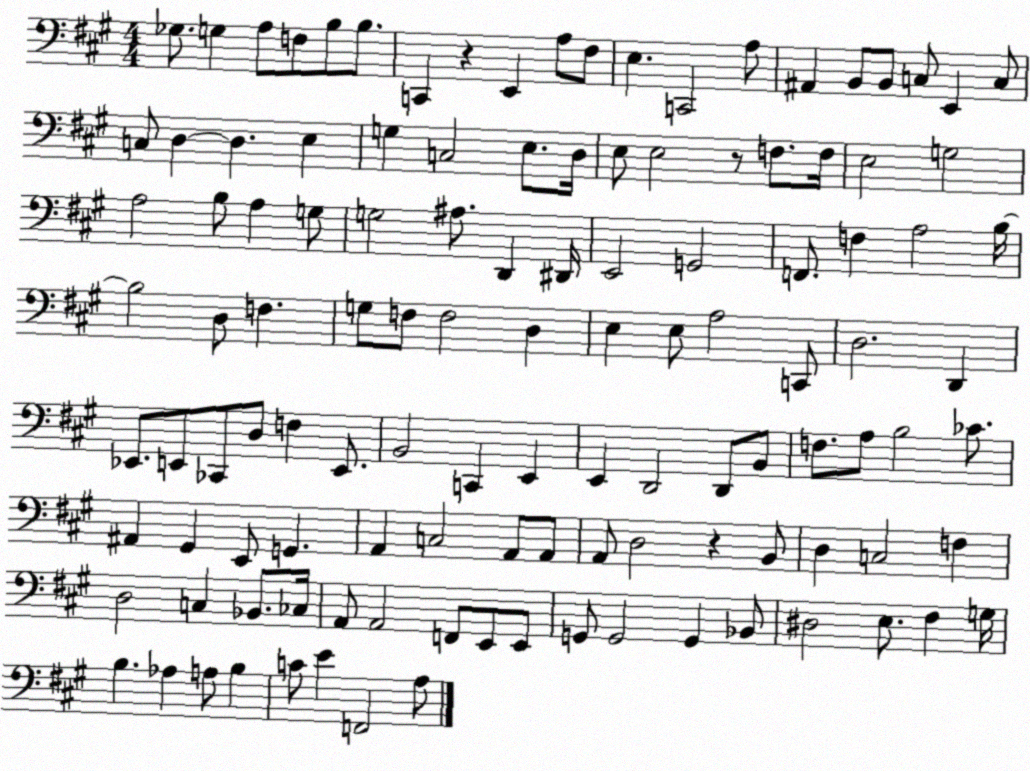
X:1
T:
M:4/4
L:1/8
K:A clef=bass
_G,3/2 =G,2 A, =F, B, B,3/2 | =C,,2 z2 E,,2 A, F, | E,3 =C,,4 A, | ^A,,2 B,, B,, =C, E,,2 =C, |
=C, D,2- D,3 E,2 | =G,2 =C,4 E,3/2 D,/2 | E, E,4 z =F,3/2 =F,/2 | E,4 =G,4 |
A,4 B, A,2 =G, | =G,4 ^A,3/2 D,,2 ^D,,/2 | E,,4 =G,,4 | =F,,3/2 =F,2 A,4 B,/2- |
B,4 D, =F,3 | =G, =F, =F,4 D,2 | E,2 E, A,4 =C,, | D,6 D,,2 |
_E,,3/2 =E,, _C,, D, =F,2 =E,,3/2 | B,,4 =C,,2 E,,2 | E,,2 D,,4 D,, B,, | =F,3/2 A, B,4 _C3/2 |
^A,,2 G,,2 E,, =G,,3 | A,,2 =C,4 A,, A,, | A,, D,4 z2 B,, | D,2 =C,4 =F,2 |
D,4 =C,2 _B,,3/2 _C,/2 | A,, A,,4 =F,, E,, E,, | =G,, =G,,4 =G,,2 _B,, | ^D,4 E,3/2 F,2 =G,/2 |
B,3 _A,2 =A, B,2 | =C E2 =F,,4 A, |]